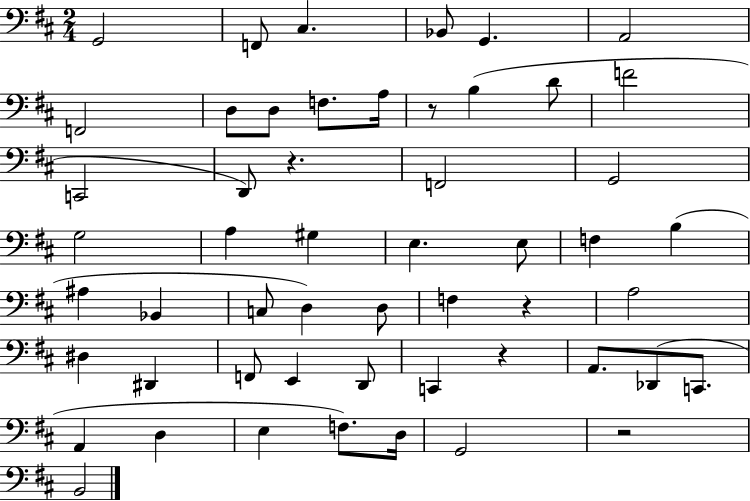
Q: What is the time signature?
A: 2/4